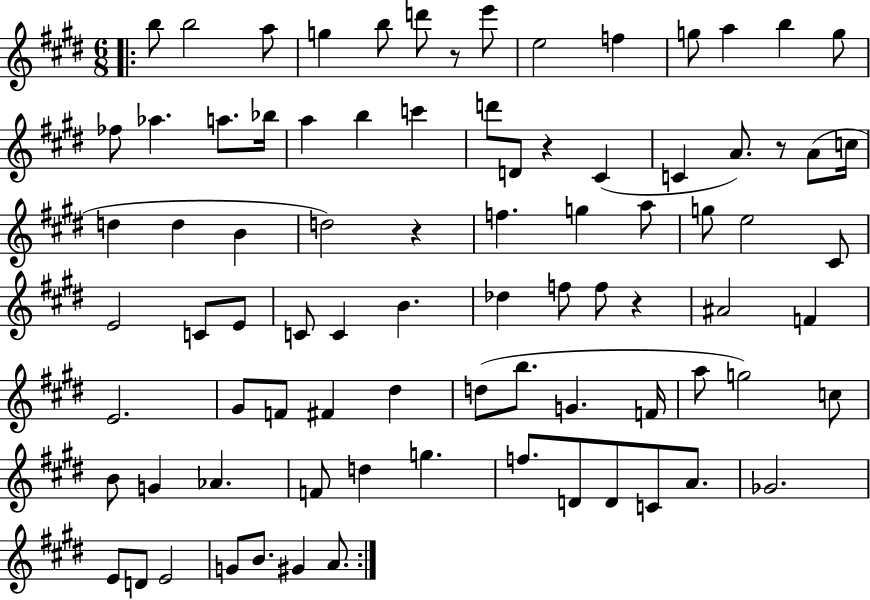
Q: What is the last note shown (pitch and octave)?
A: A4